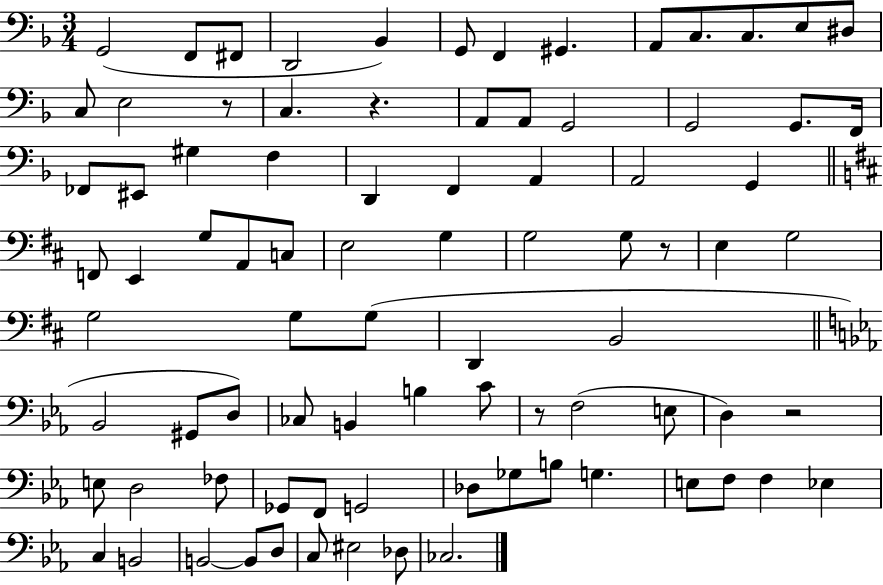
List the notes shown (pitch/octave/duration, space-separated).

G2/h F2/e F#2/e D2/h Bb2/q G2/e F2/q G#2/q. A2/e C3/e. C3/e. E3/e D#3/e C3/e E3/h R/e C3/q. R/q. A2/e A2/e G2/h G2/h G2/e. F2/s Fb2/e E#2/e G#3/q F3/q D2/q F2/q A2/q A2/h G2/q F2/e E2/q G3/e A2/e C3/e E3/h G3/q G3/h G3/e R/e E3/q G3/h G3/h G3/e G3/e D2/q B2/h Bb2/h G#2/e D3/e Cb3/e B2/q B3/q C4/e R/e F3/h E3/e D3/q R/h E3/e D3/h Fb3/e Gb2/e F2/e G2/h Db3/e Gb3/e B3/e G3/q. E3/e F3/e F3/q Eb3/q C3/q B2/h B2/h B2/e D3/e C3/e E#3/h Db3/e Cb3/h.